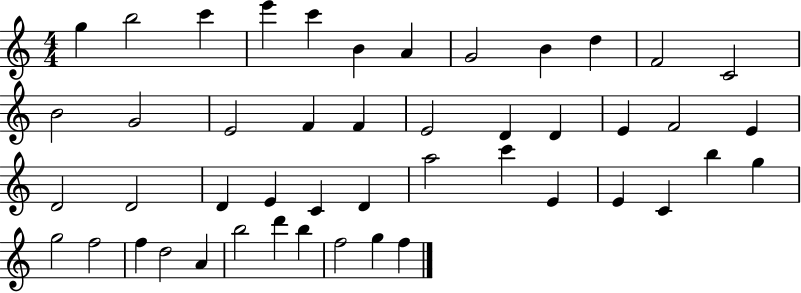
G5/q B5/h C6/q E6/q C6/q B4/q A4/q G4/h B4/q D5/q F4/h C4/h B4/h G4/h E4/h F4/q F4/q E4/h D4/q D4/q E4/q F4/h E4/q D4/h D4/h D4/q E4/q C4/q D4/q A5/h C6/q E4/q E4/q C4/q B5/q G5/q G5/h F5/h F5/q D5/h A4/q B5/h D6/q B5/q F5/h G5/q F5/q